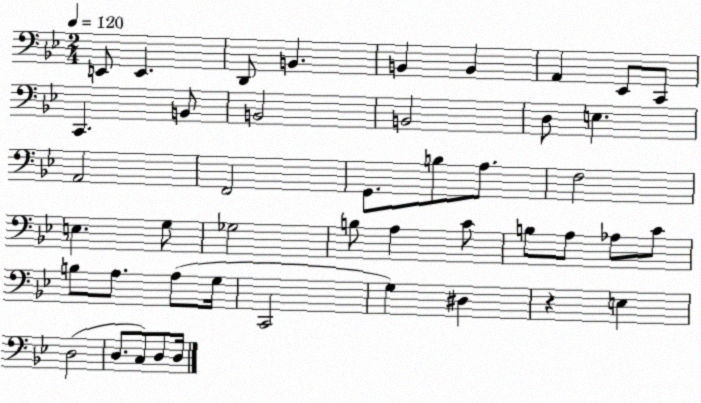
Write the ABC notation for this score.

X:1
T:
M:2/4
L:1/8
Q:1/4=120
K:Bb clef=bass
=E,, =E,,3 | D,, =B,,3 | =B,,2 =B,,2 | A,,2 E,, C,, |
C,,3 =B,, | =B,,4 | =B,,4 | D, =E,3 |
A,,4 | F,,4 | G,,3/2 =B, A,3/2 | F,4 |
=E,3 G, | _G,4 | =B, A,2 C | =B, A, _A, C |
=B, A,3/2 (A, G,/2 | C,,4 | G,2) ^D,2 | z2 =E,2 |
(D,4 | D,3/2 C,) D, D,/2 |]